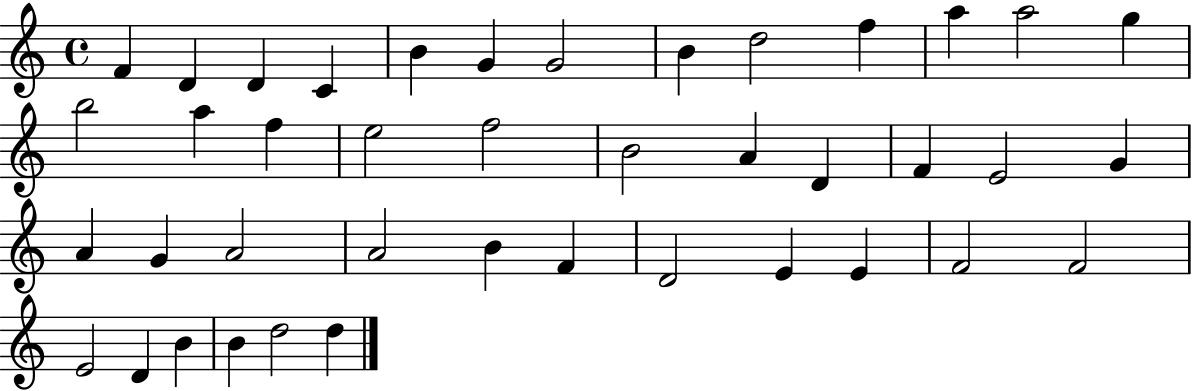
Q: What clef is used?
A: treble